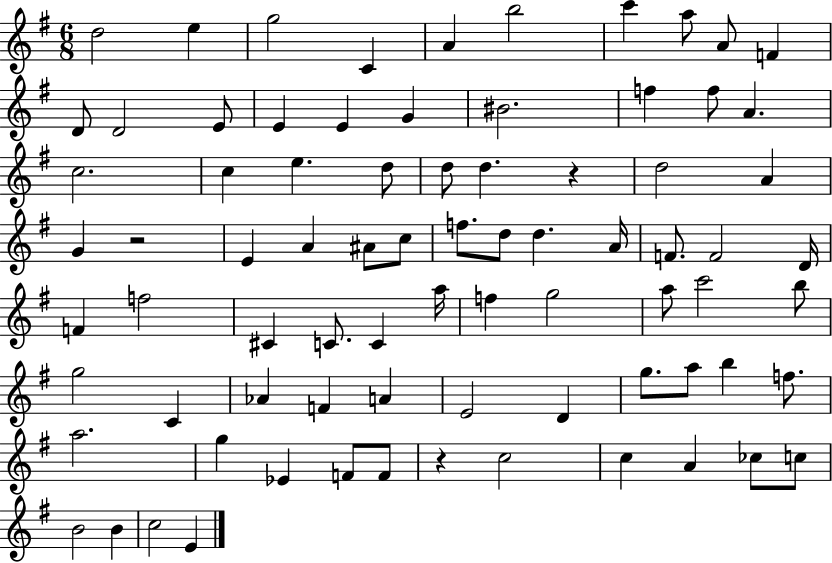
{
  \clef treble
  \numericTimeSignature
  \time 6/8
  \key g \major
  d''2 e''4 | g''2 c'4 | a'4 b''2 | c'''4 a''8 a'8 f'4 | \break d'8 d'2 e'8 | e'4 e'4 g'4 | bis'2. | f''4 f''8 a'4. | \break c''2. | c''4 e''4. d''8 | d''8 d''4. r4 | d''2 a'4 | \break g'4 r2 | e'4 a'4 ais'8 c''8 | f''8. d''8 d''4. a'16 | f'8. f'2 d'16 | \break f'4 f''2 | cis'4 c'8. c'4 a''16 | f''4 g''2 | a''8 c'''2 b''8 | \break g''2 c'4 | aes'4 f'4 a'4 | e'2 d'4 | g''8. a''8 b''4 f''8. | \break a''2. | g''4 ees'4 f'8 f'8 | r4 c''2 | c''4 a'4 ces''8 c''8 | \break b'2 b'4 | c''2 e'4 | \bar "|."
}